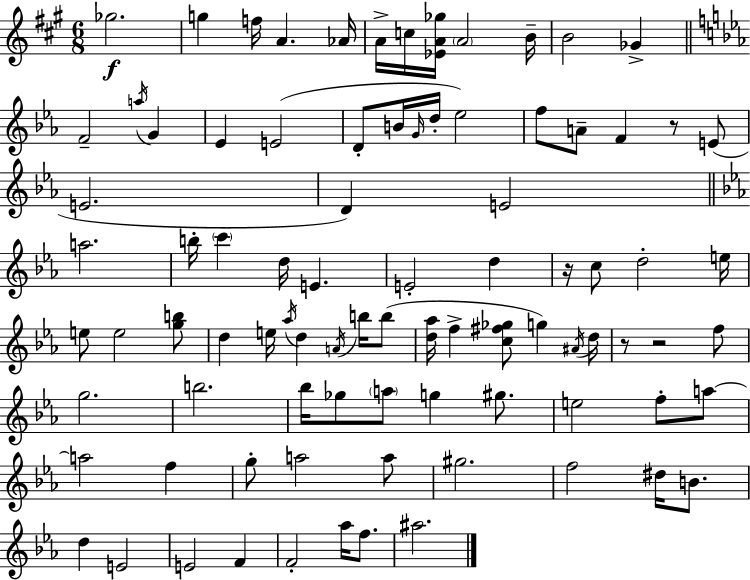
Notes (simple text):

Gb5/h. G5/q F5/s A4/q. Ab4/s A4/s C5/s [Eb4,A4,Gb5]/s A4/h B4/s B4/h Gb4/q F4/h {A5/s} G4/q Eb4/q E4/h D4/e B4/s {G4/s} D5/s Eb5/h F5/e A4/e F4/q R/e E4/e E4/h. D4/q E4/h A5/h. B5/s C6/q D5/s E4/q. E4/h D5/q R/s C5/e D5/h E5/s E5/e E5/h [G5,B5]/e D5/q E5/s {Ab5/s} D5/q {A4/s} B5/s B5/e [D5,Ab5]/s F5/q [C5,F#5,Gb5]/e G5/q {A#4/s} D5/s R/e R/h F5/e G5/h. B5/h. Bb5/s Gb5/e A5/e G5/q G#5/e. E5/h F5/e A5/e A5/h F5/q G5/e A5/h A5/e G#5/h. F5/h D#5/s B4/e. D5/q E4/h E4/h F4/q F4/h Ab5/s F5/e. A#5/h.